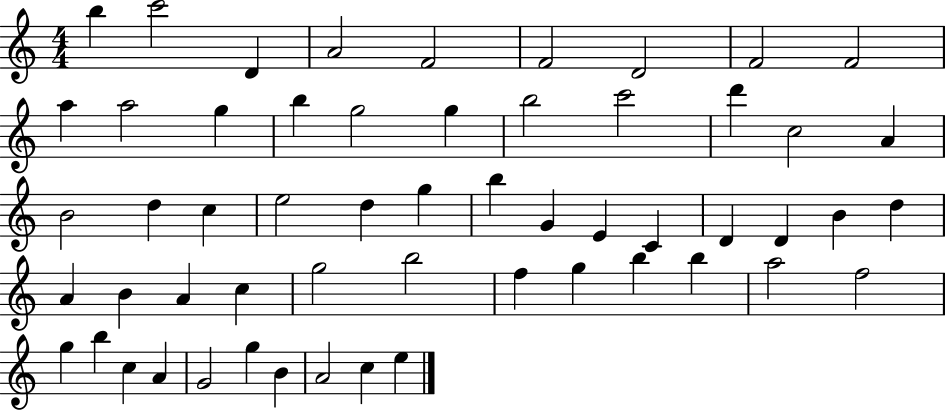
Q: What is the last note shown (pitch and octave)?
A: E5